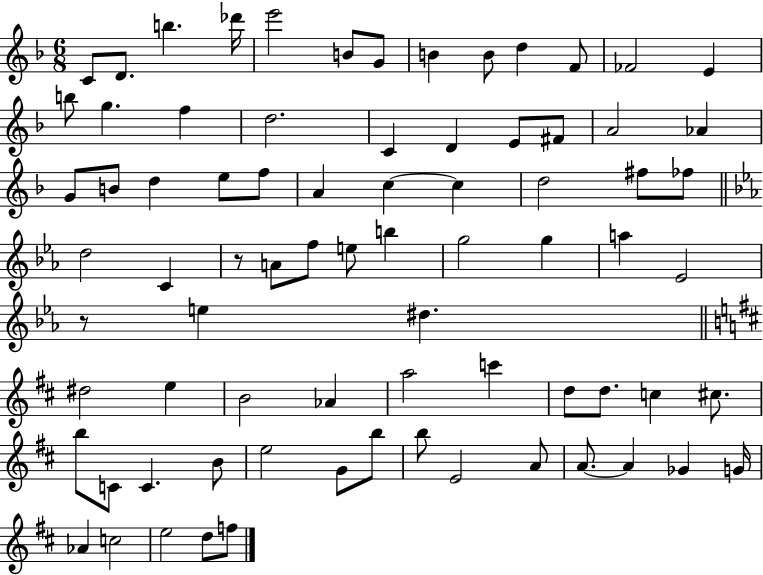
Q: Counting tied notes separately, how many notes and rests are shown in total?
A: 77